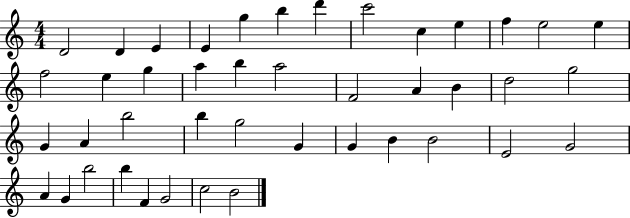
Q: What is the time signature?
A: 4/4